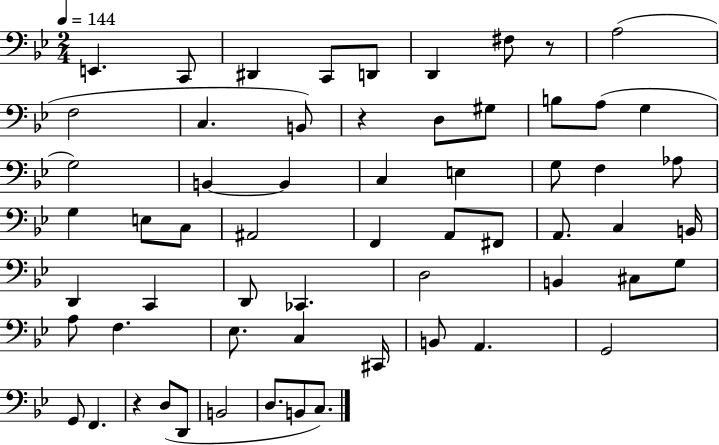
E2/q. C2/e D#2/q C2/e D2/e D2/q F#3/e R/e A3/h F3/h C3/q. B2/e R/q D3/e G#3/e B3/e A3/e G3/q G3/h B2/q B2/q C3/q E3/q G3/e F3/q Ab3/e G3/q E3/e C3/e A#2/h F2/q A2/e F#2/e A2/e. C3/q B2/s D2/q C2/q D2/e Cb2/q. D3/h B2/q C#3/e G3/e A3/e F3/q. Eb3/e. C3/q C#2/s B2/e A2/q. G2/h G2/e F2/q. R/q D3/e D2/e B2/h D3/e. B2/e C3/e.